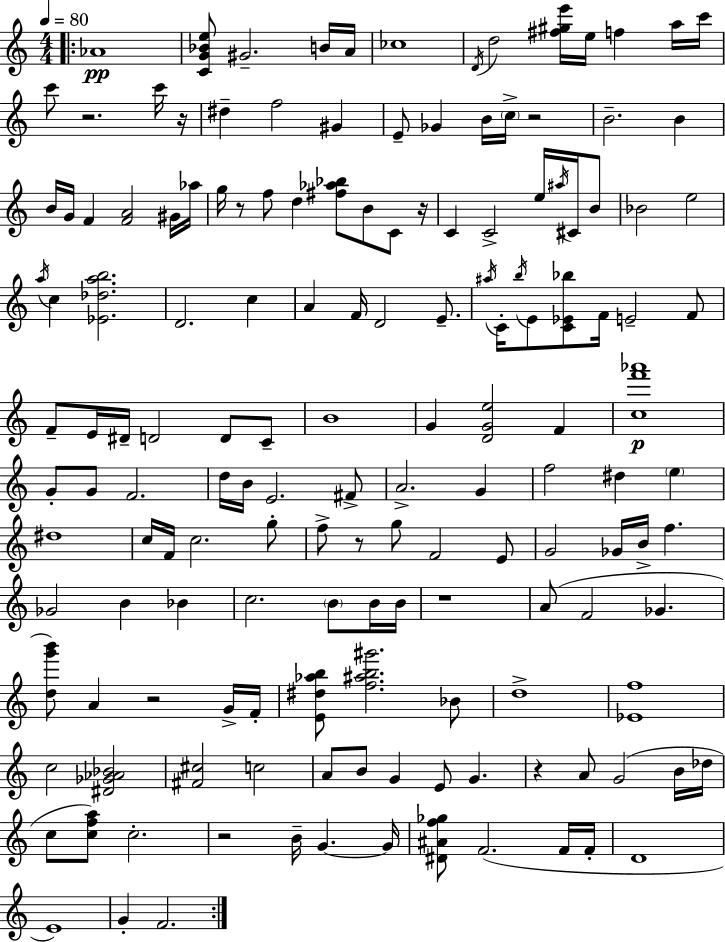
X:1
T:
M:4/4
L:1/8
Q:1/4=80
K:C
|: !pp!_A8 | [CG_Be] !tenuto!^G6 =B/2 A/2 | _c8 | {/D/2} d4 [^f^ge']/2 e/2 =f2 a/2 c'/2 |
c' z6 c'/2 z/2 | !tenuto!^d2 f4 ^G2 | !tenuto!E _G2 B/2 !accent!c/2 z4 | !tenuto!B6 B2 |
B/2 G/2 F2 [FA]4 ^G/2 _a/2 | g/2 z f d2 [^f_a_b] =B C z/2 | C2 !accent!C4 e/2 {/^a/2} ^C/2 B | _B4 e4 |
{/a/2} c2 [_E_dab]6 | D6 c2 | A2 F/2 D4 !tenuto!E3/2 | {/^a/2} .C/2 {/b/2} E [C_E_b] F/2 !tenuto!=E4 F |
!tenuto!F E/2 !tenuto!^D/2 =D4 =D !tenuto!C | B8 | G2 [DGe]4 F2 | !p![cf'_a']8 |
.G G F6 | d/2 B/2 E6 !accent!^F | !accent!A6 G2 | f4 ^d2 e2 |
^d8 | c/2 F/2 c6 .g | !accent!f z g F4 E | G4 _G/2 !accent!B/2 f3 |
_G4 B2 _B2 | c6 B B/2 B/2 | z8 | (A F4 _G3 |
[dg'b']) A2 z4 !accent!G/2 .F/2 | [E^d_ab] [f^ab^g']6 _B | !accent!d8 | [_Ef]8 |
c4 [^D_G_A_B]4 | [^F^c]4 =c4 | A B G2 E G3 | z2 A (G4 B/2 _d/2 |
c [cfa]) .c6 | z4 !tenuto!B/2 G3- G/2 | [^D^Af_g] (F6 F/2 .F/2 | D8 |
E8) | .G2 F6 :|